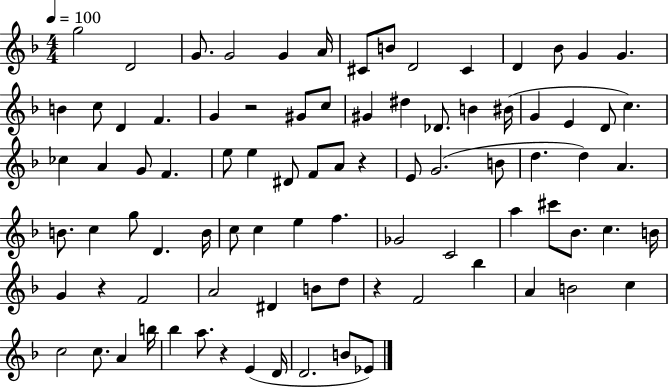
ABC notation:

X:1
T:
M:4/4
L:1/8
Q:1/4=100
K:F
g4 D4 | G3/2 G4 G2 A/2 | ^C =B D4 ^C2 | D2 B G2 G3 |
=B2 c D2 F3 | G2 z4 ^G c | ^G2 ^d2 _D3/2 =B2 (^B/2 | G2 E2 D c3) |
_c2 A2 G F3 | e e2 ^D F A z2 | E (G6 =B | d3 d2) A3 |
=B3/2 c2 g D3 =B/2 | c c2 e2 f3 | _G4 C4 | a2 ^c' B3/2 =c3 =B/2 |
G2 z2 F4 | A4 ^D2 =B =d | z2 F4 b2 | A2 =B4 c2 |
c4 c3/2 A2 =b/2 | b2 a3/2 z2 (E2 D/2 | D6 =B _E) |]